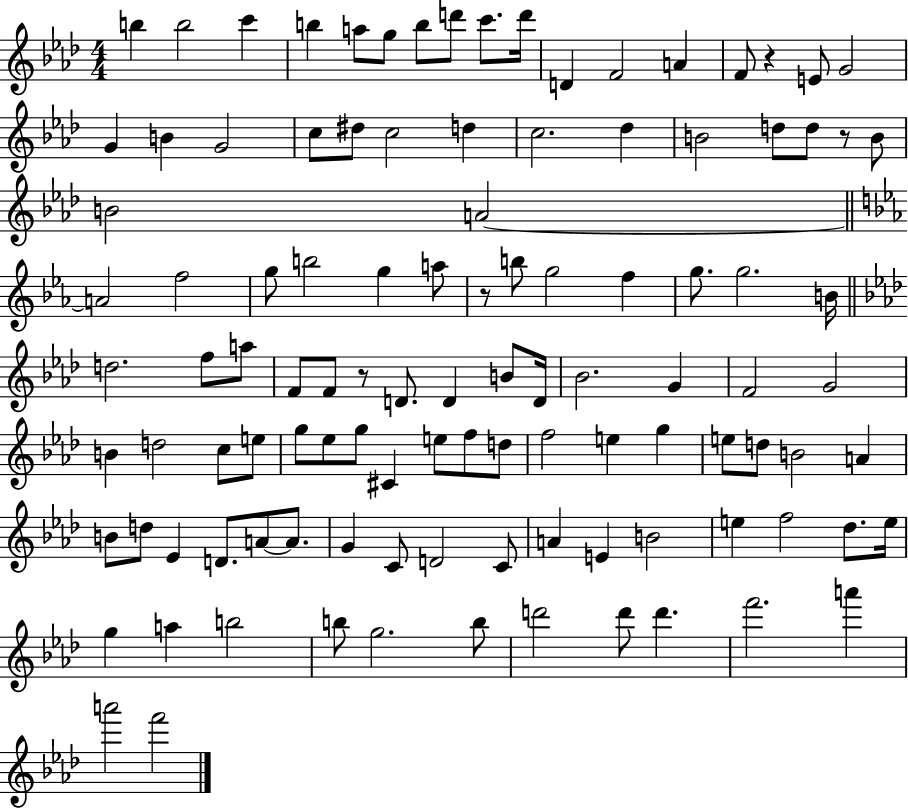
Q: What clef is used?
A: treble